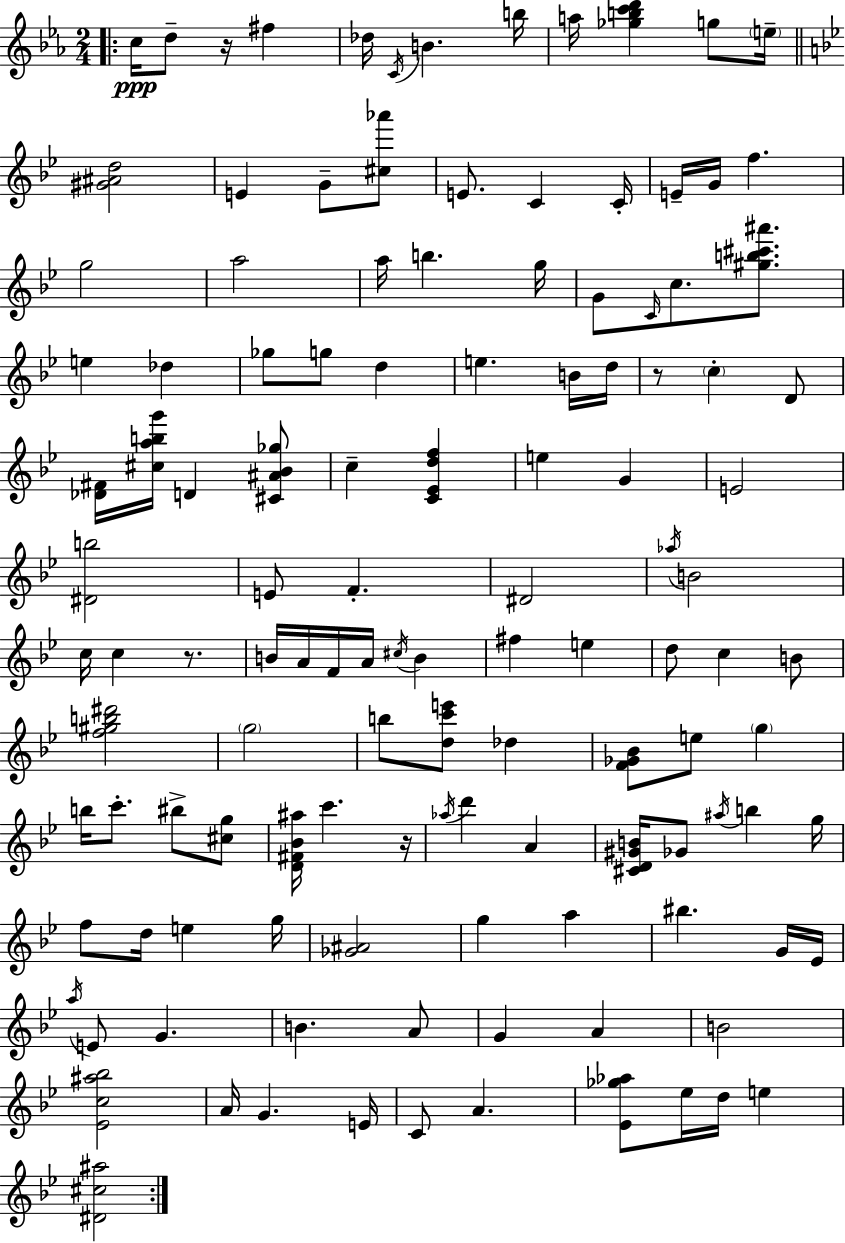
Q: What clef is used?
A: treble